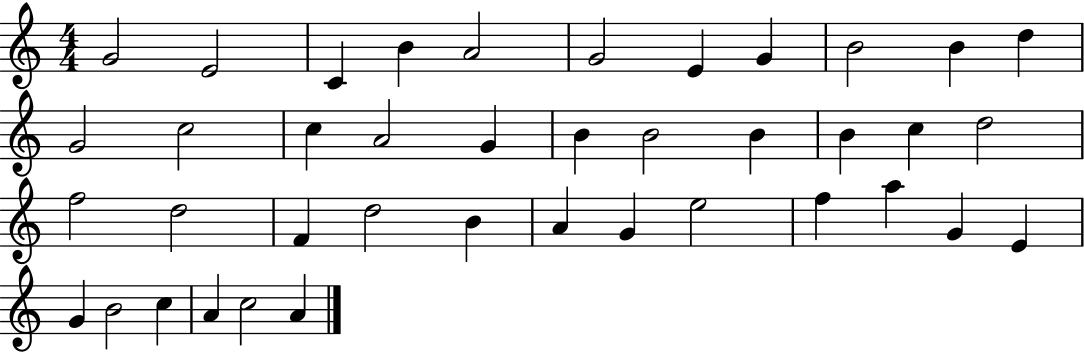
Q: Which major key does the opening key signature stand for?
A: C major